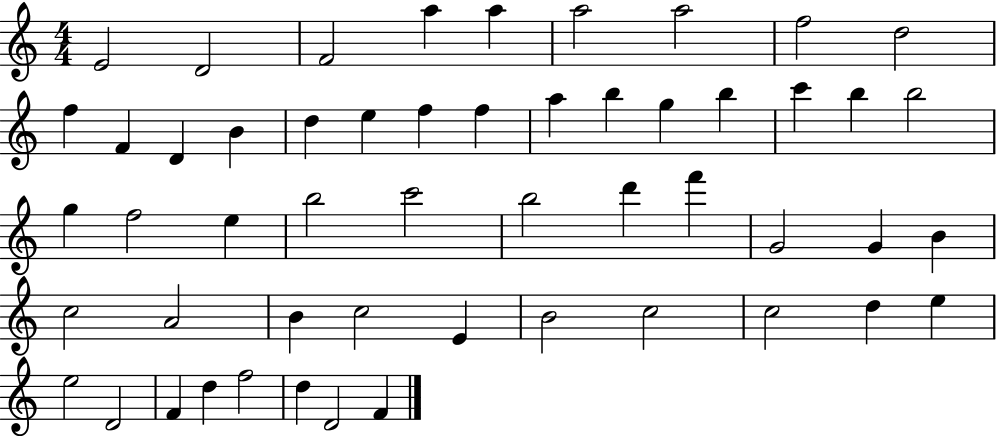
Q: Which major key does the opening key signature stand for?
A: C major